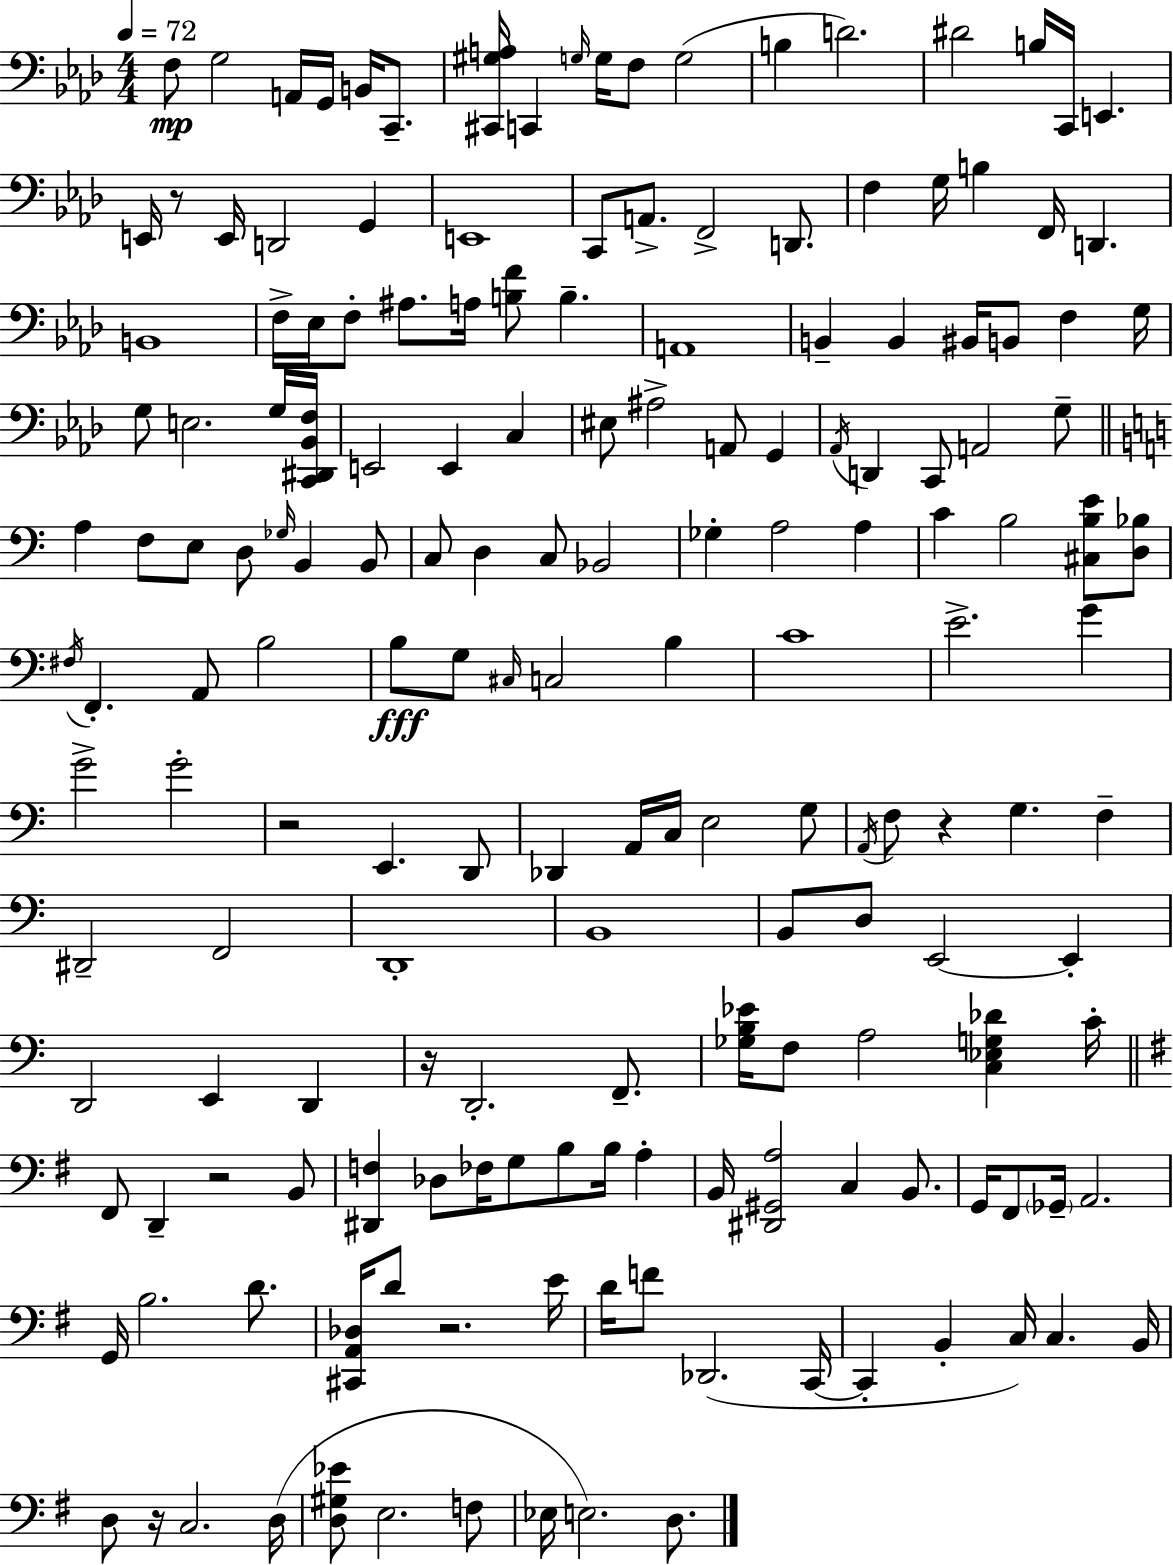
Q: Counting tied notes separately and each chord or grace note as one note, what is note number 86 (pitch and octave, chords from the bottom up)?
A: B3